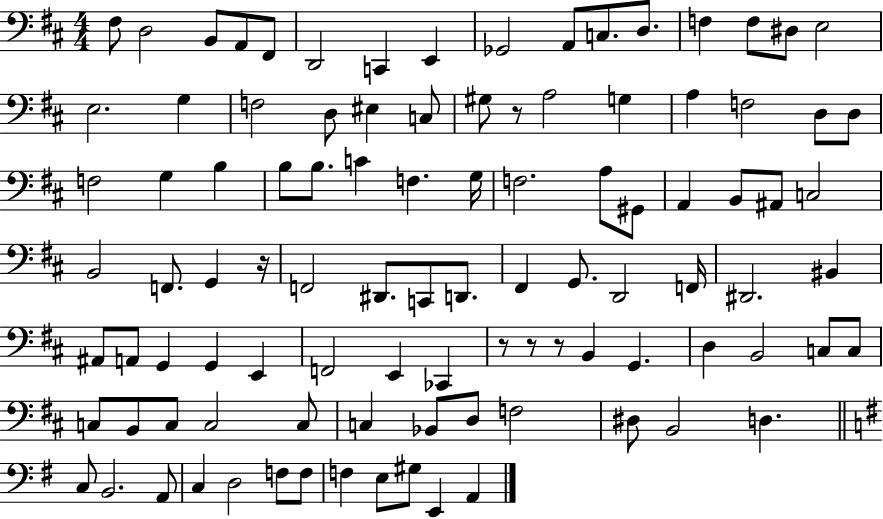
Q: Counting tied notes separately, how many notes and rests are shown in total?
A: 100